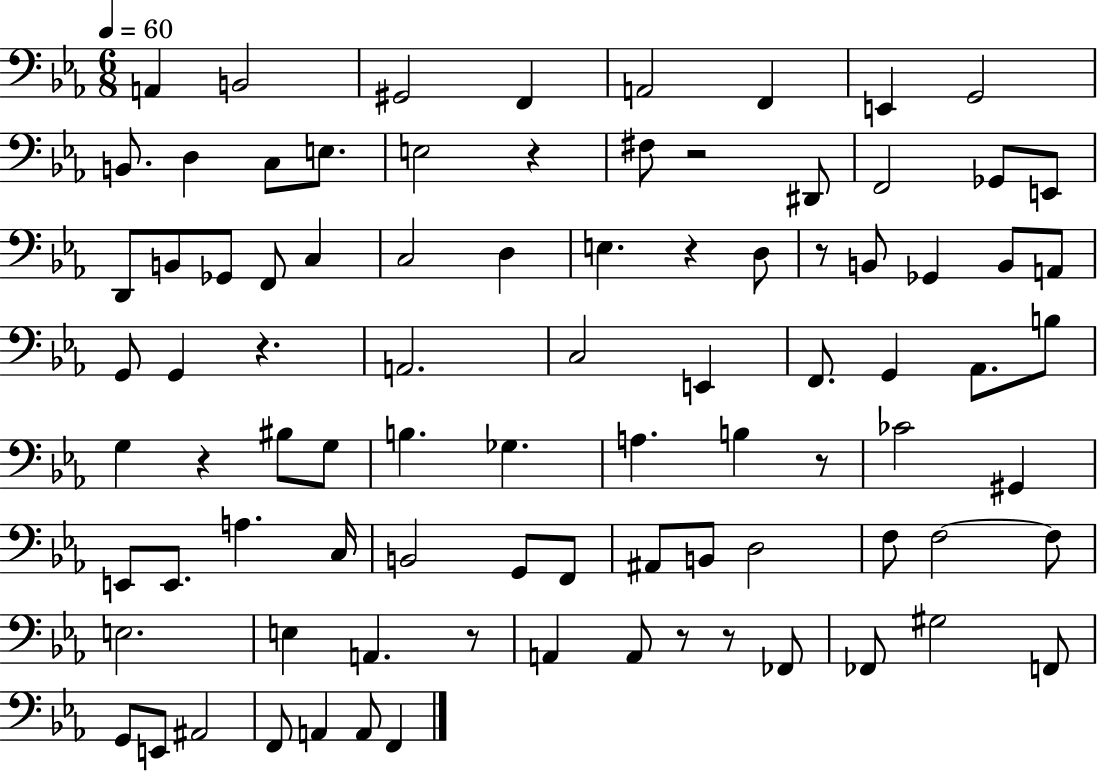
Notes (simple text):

A2/q B2/h G#2/h F2/q A2/h F2/q E2/q G2/h B2/e. D3/q C3/e E3/e. E3/h R/q F#3/e R/h D#2/e F2/h Gb2/e E2/e D2/e B2/e Gb2/e F2/e C3/q C3/h D3/q E3/q. R/q D3/e R/e B2/e Gb2/q B2/e A2/e G2/e G2/q R/q. A2/h. C3/h E2/q F2/e. G2/q Ab2/e. B3/e G3/q R/q B#3/e G3/e B3/q. Gb3/q. A3/q. B3/q R/e Cb4/h G#2/q E2/e E2/e. A3/q. C3/s B2/h G2/e F2/e A#2/e B2/e D3/h F3/e F3/h F3/e E3/h. E3/q A2/q. R/e A2/q A2/e R/e R/e Fb2/e Fb2/e G#3/h F2/e G2/e E2/e A#2/h F2/e A2/q A2/e F2/q